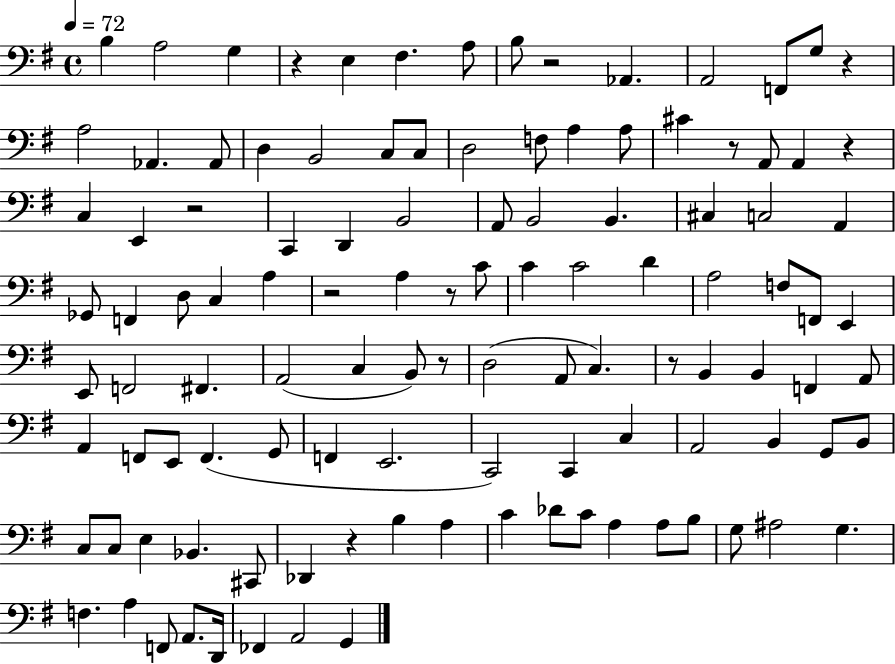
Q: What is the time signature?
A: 4/4